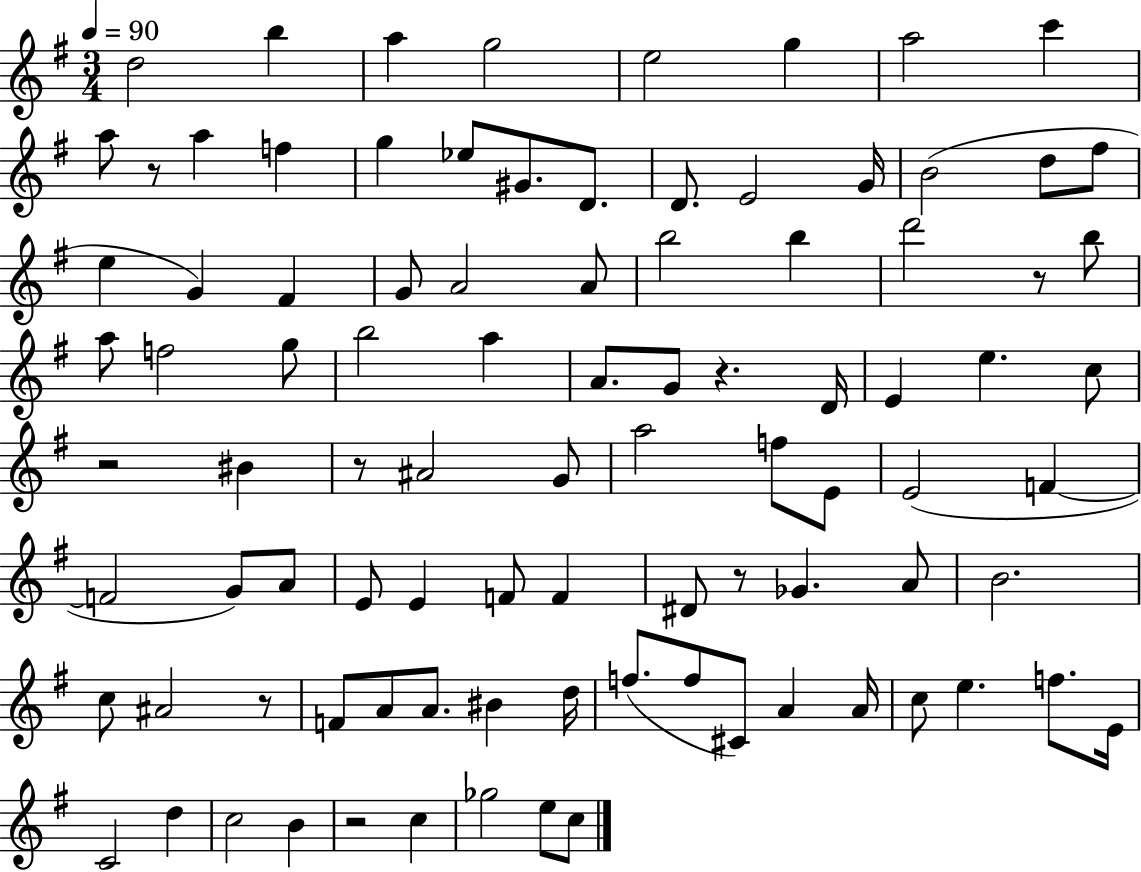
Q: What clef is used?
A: treble